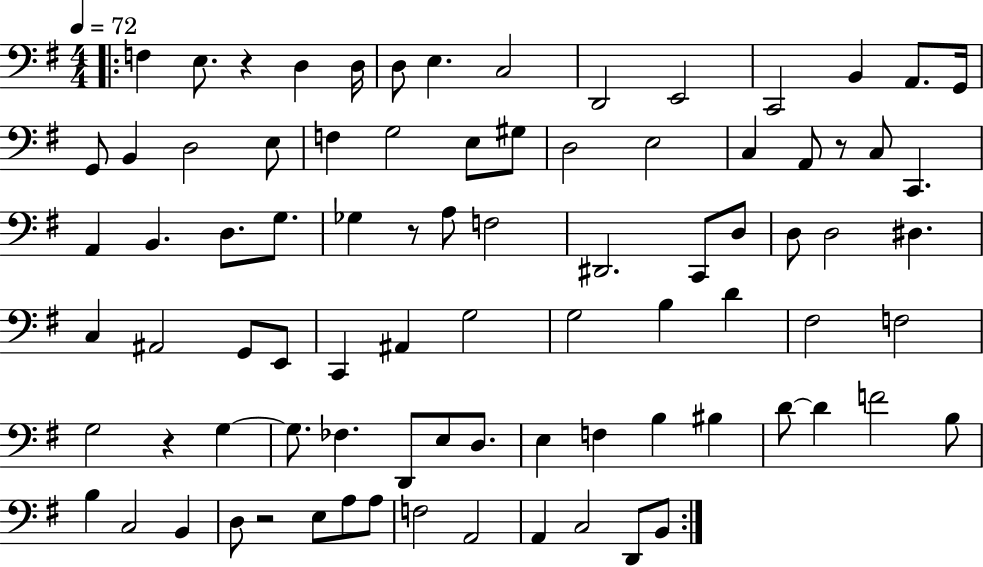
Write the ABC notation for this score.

X:1
T:
M:4/4
L:1/8
Q:1/4=72
K:G clef=bass
|: =F,2 E,3/2 z2 D,2 D,/2 | D, E,3 C,4 | D,,4 E,,4 | C,,4 B,,2 A,,3/2 G,,/2 |
G,, B,,2 D,4 E, | =F,2 G,4 E, ^G, | D,4 E,4 | C,2 A,, z C, C,,3 |
A,,2 B,,3 D,3/2 G,3/2 | _G,2 z A, =F,4 | ^D,,6 C,, =D, | D, D,4 ^D,3 |
C,2 ^A,,4 G,, E,, | C,,2 ^A,,2 G,4 | G,4 B,2 D2 | F,4 =F,4 |
G,4 z2 G,2- | G,3/2 _F,3 D,, E, D,3/2 | E,2 =F,2 B,2 ^B,2 | D- D2 =F4 B, |
B,2 C,4 B,,2 | D, z4 E, A, A, | =F,4 A,,4 | A,,2 C,4 D,, B,, :|